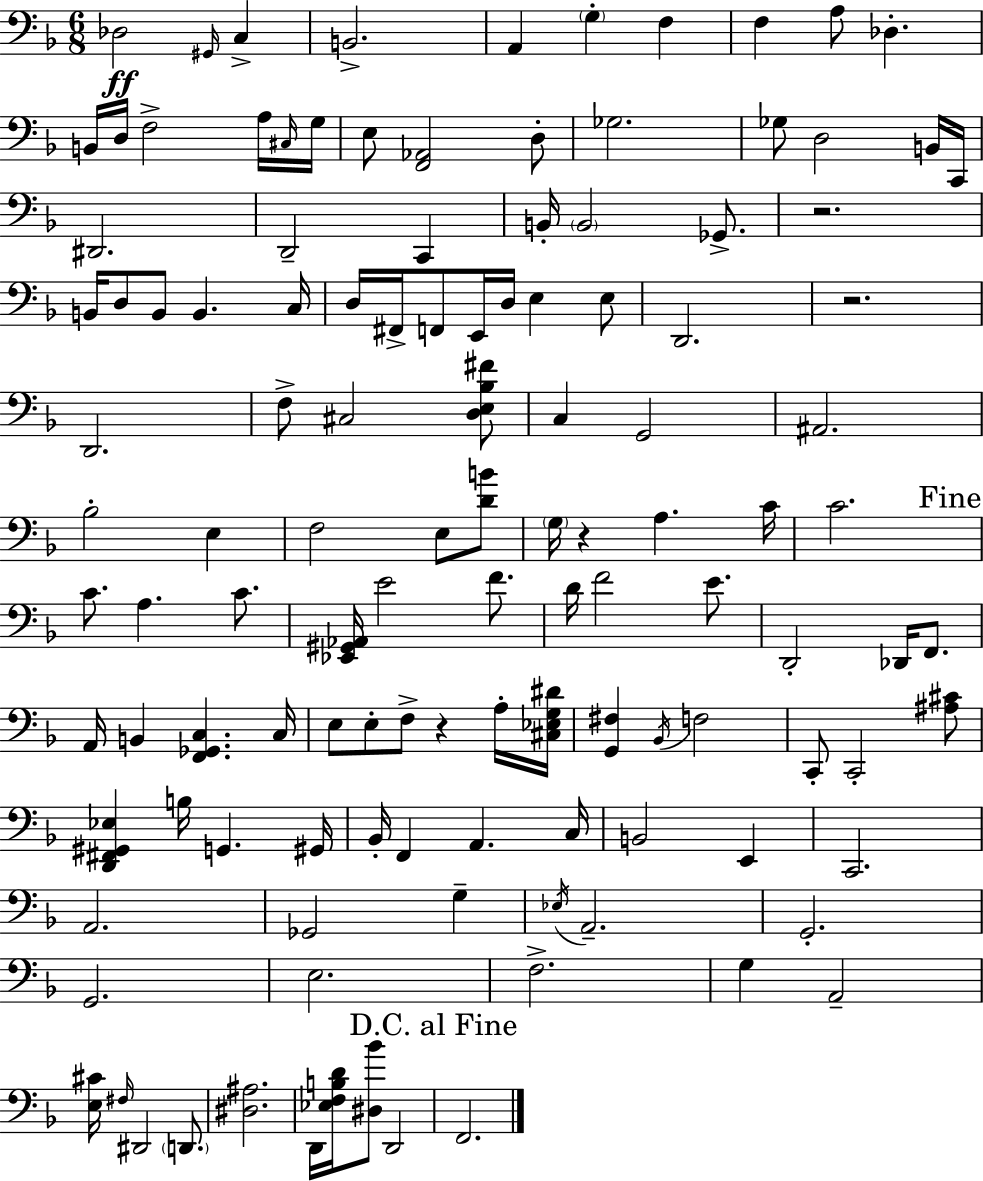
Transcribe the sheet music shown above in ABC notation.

X:1
T:
M:6/8
L:1/8
K:Dm clef=bass
!ff!_D,4 {^G,,/2} !accent!C,2 | !accent!=B,,6 | A,,2 .G,2 F,2 | F,2 A, ._D,3 |
=B,,/2 D,/2 !accent!F,4 A,/2 {^C,/2} G,/2 | E, [F,,_A,,]4 .D, | _G,6 | _G, D,4 =B,,/2 C,,/2 |
^D,,6 | !tenuto!D,,4 C,,2 | .=B,,/2 =B,,4 !accent!_G,,3/2 | z6 |
=B,,/2 D, =B,, =B,,3 C,/2 | D,/2 !accent!^F,,/2 =F,, E,,/2 D,/2 E,2 E, | D,,6 | z6 |
D,,6 | !accent!F, ^C,4 [D,E,B,^F] | C,2 G,,4 | ^A,,6 |
.B,4 E,2 | F,4 E, [D=B] | G,/2 z2 A,3 C/2 | C6 "^Fine"|
C3/2 A,3 C3/2 | [_E,,^G,,_A,,]/2 =E4 F3/2 | D/2 F4 E3/2 | .D,,4 _D,,/2 F,,3/2 |
A,,/2 =B,,2 [F,,_G,,C,]3 C,/2 | E, .E, !accent!F, z2 .A,/2 [^C,_E,G,^D]/2 | [G,,^F,]2 {/B,,/2} =F,4 | .C,, .C,,4 [^A,^C] |
[D,,^F,,^G,,_E,]2 =B,/2 =G,,3 ^G,,/2 | .B,,/2 F,,2 A,,3 C,/2 | =B,,4 E,,2 | C,,6 |
A,,6 | _G,,4 !tenuto!=G,2 | {/_E,/2} !tenuto!A,,6 | .G,,6 |
G,,6 | E,6 | !accent!F,6 | G,2 !tenuto!A,,4 |
[E,^C]/2 {^F,/2} ^D,,4 =D,,3/2 | [^D,^A,]6 | D,,/2 [_E,F,=B,D]/2 [^D,_B] =D,,4 | F,,6 "^D.C. al Fine"|]